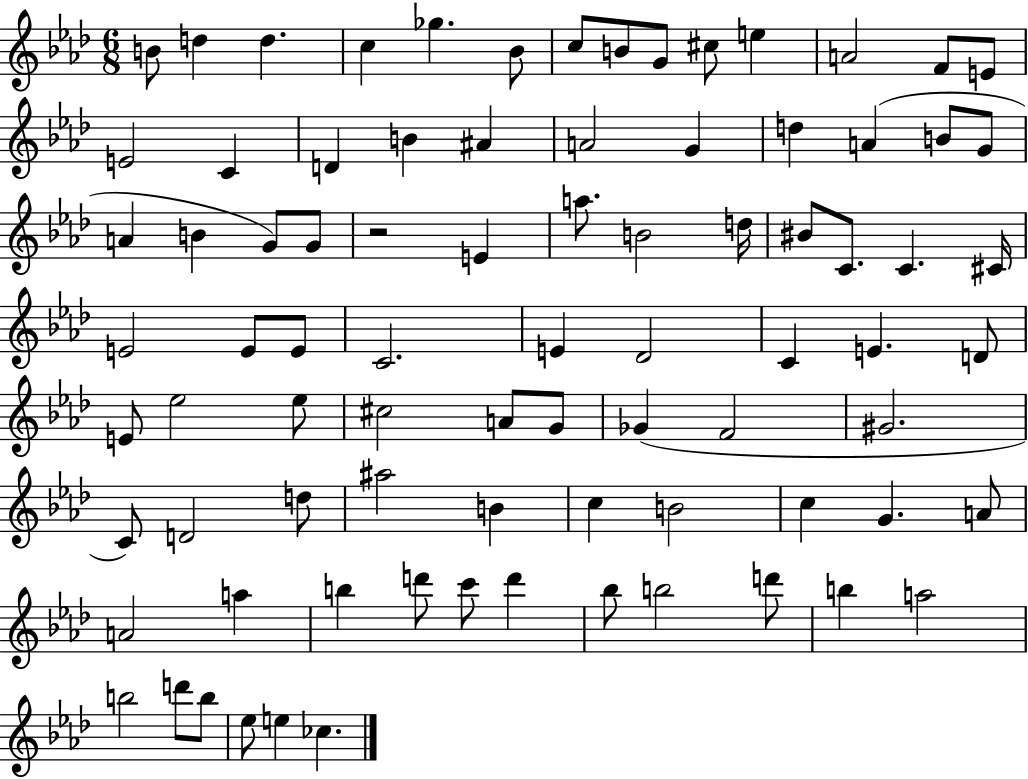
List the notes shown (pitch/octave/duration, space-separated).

B4/e D5/q D5/q. C5/q Gb5/q. Bb4/e C5/e B4/e G4/e C#5/e E5/q A4/h F4/e E4/e E4/h C4/q D4/q B4/q A#4/q A4/h G4/q D5/q A4/q B4/e G4/e A4/q B4/q G4/e G4/e R/h E4/q A5/e. B4/h D5/s B#4/e C4/e. C4/q. C#4/s E4/h E4/e E4/e C4/h. E4/q Db4/h C4/q E4/q. D4/e E4/e Eb5/h Eb5/e C#5/h A4/e G4/e Gb4/q F4/h G#4/h. C4/e D4/h D5/e A#5/h B4/q C5/q B4/h C5/q G4/q. A4/e A4/h A5/q B5/q D6/e C6/e D6/q Bb5/e B5/h D6/e B5/q A5/h B5/h D6/e B5/e Eb5/e E5/q Cb5/q.